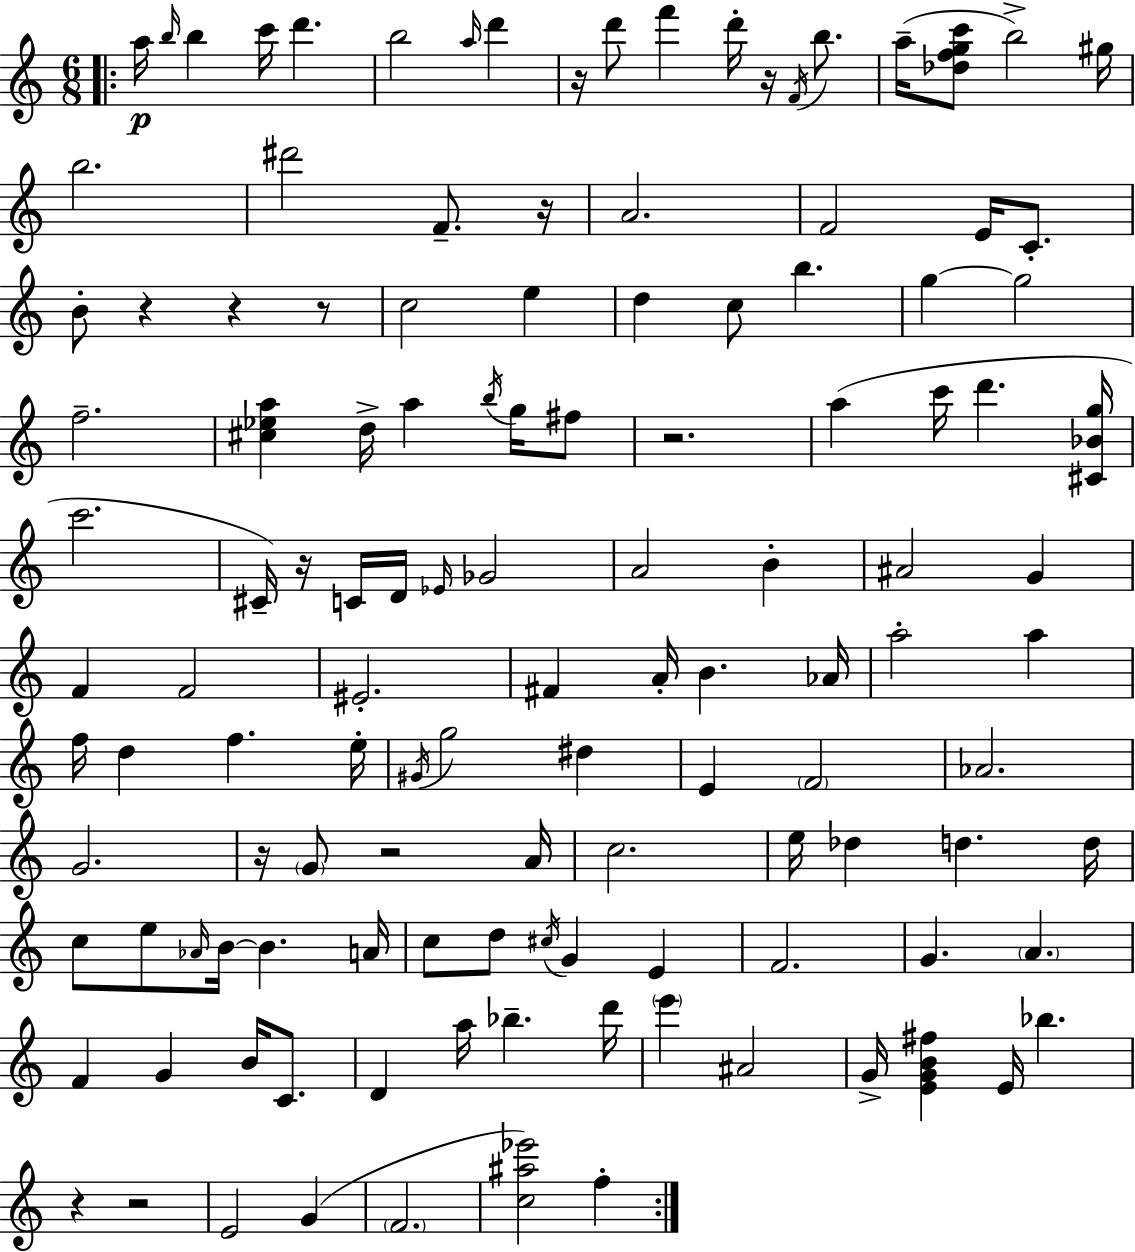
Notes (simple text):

A5/s {B5/s} B5/q C6/s D6/q. B5/h {A5/s} D6/q R/s D6/e F6/q D6/s R/s {F4/s} B5/e. A5/s [Db5,F5,G5,C6]/e B5/h G#5/s B5/h. D#6/h F4/e. R/s A4/h. F4/h E4/s C4/e. B4/e R/q R/q R/e C5/h E5/q D5/q C5/e B5/q. G5/q G5/h F5/h. [C#5,Eb5,A5]/q D5/s A5/q {B5/s} G5/s F#5/e R/h. A5/q C6/s D6/q. [C#4,Bb4,G5]/s C6/h. C#4/s R/s C4/s D4/s {Eb4/s} Gb4/h A4/h B4/q A#4/h G4/q F4/q F4/h E#4/h. F#4/q A4/s B4/q. Ab4/s A5/h A5/q F5/s D5/q F5/q. E5/s {G#4/s} G5/h D#5/q E4/q F4/h Ab4/h. G4/h. R/s G4/e R/h A4/s C5/h. E5/s Db5/q D5/q. D5/s C5/e E5/e {Ab4/s} B4/s B4/q. A4/s C5/e D5/e {C#5/s} G4/q E4/q F4/h. G4/q. A4/q. F4/q G4/q B4/s C4/e. D4/q A5/s Bb5/q. D6/s E6/q A#4/h G4/s [E4,G4,B4,F#5]/q E4/s Bb5/q. R/q R/h E4/h G4/q F4/h. [C5,A#5,Eb6]/h F5/q